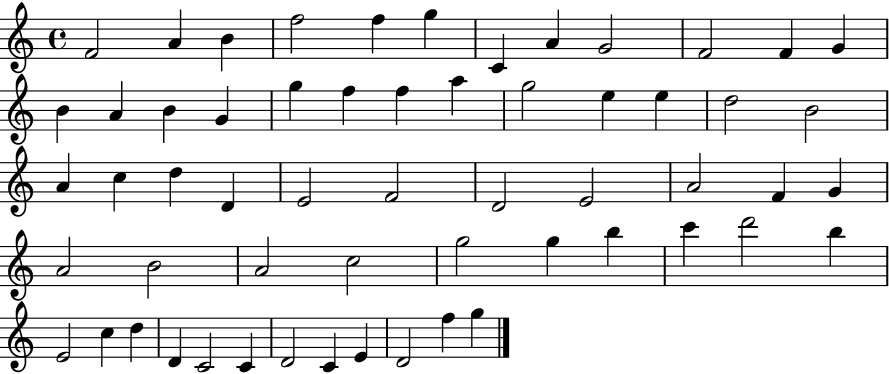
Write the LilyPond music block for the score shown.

{
  \clef treble
  \time 4/4
  \defaultTimeSignature
  \key c \major
  f'2 a'4 b'4 | f''2 f''4 g''4 | c'4 a'4 g'2 | f'2 f'4 g'4 | \break b'4 a'4 b'4 g'4 | g''4 f''4 f''4 a''4 | g''2 e''4 e''4 | d''2 b'2 | \break a'4 c''4 d''4 d'4 | e'2 f'2 | d'2 e'2 | a'2 f'4 g'4 | \break a'2 b'2 | a'2 c''2 | g''2 g''4 b''4 | c'''4 d'''2 b''4 | \break e'2 c''4 d''4 | d'4 c'2 c'4 | d'2 c'4 e'4 | d'2 f''4 g''4 | \break \bar "|."
}